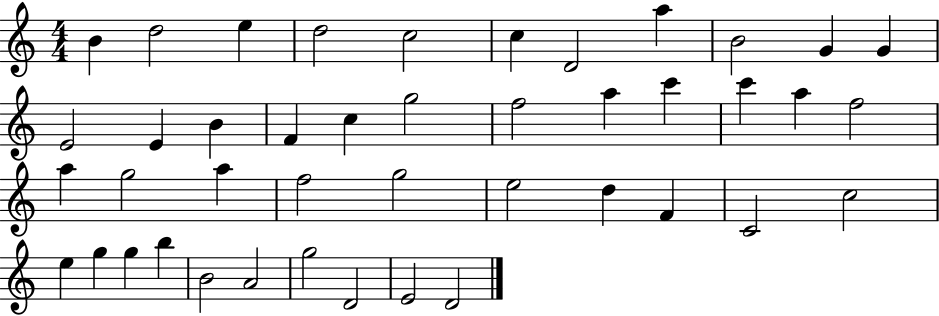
B4/q D5/h E5/q D5/h C5/h C5/q D4/h A5/q B4/h G4/q G4/q E4/h E4/q B4/q F4/q C5/q G5/h F5/h A5/q C6/q C6/q A5/q F5/h A5/q G5/h A5/q F5/h G5/h E5/h D5/q F4/q C4/h C5/h E5/q G5/q G5/q B5/q B4/h A4/h G5/h D4/h E4/h D4/h